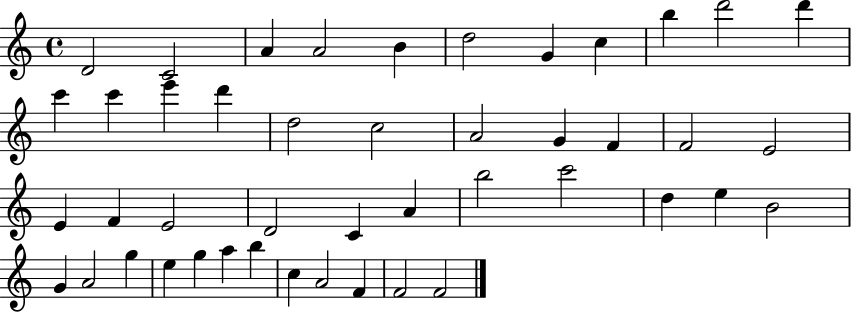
{
  \clef treble
  \time 4/4
  \defaultTimeSignature
  \key c \major
  d'2 c'2 | a'4 a'2 b'4 | d''2 g'4 c''4 | b''4 d'''2 d'''4 | \break c'''4 c'''4 e'''4 d'''4 | d''2 c''2 | a'2 g'4 f'4 | f'2 e'2 | \break e'4 f'4 e'2 | d'2 c'4 a'4 | b''2 c'''2 | d''4 e''4 b'2 | \break g'4 a'2 g''4 | e''4 g''4 a''4 b''4 | c''4 a'2 f'4 | f'2 f'2 | \break \bar "|."
}